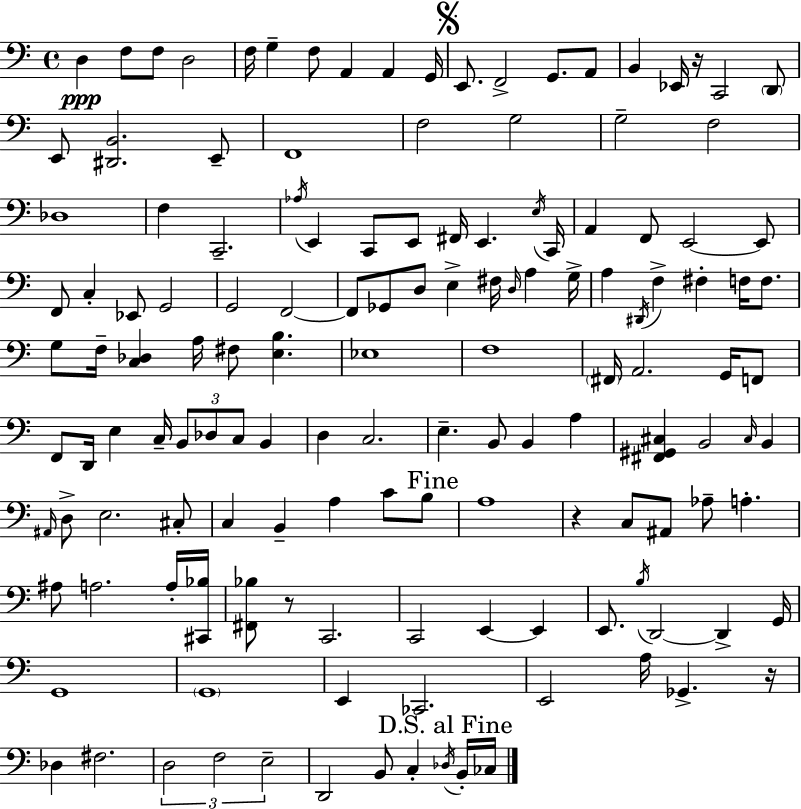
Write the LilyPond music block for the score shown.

{
  \clef bass
  \time 4/4
  \defaultTimeSignature
  \key c \major
  d4\ppp f8 f8 d2 | f16 g4-- f8 a,4 a,4 g,16 | \mark \markup { \musicglyph "scripts.segno" } e,8. f,2-> g,8. a,8 | b,4 ees,16 r16 c,2 \parenthesize d,8 | \break e,8 <dis, b,>2. e,8-- | f,1 | f2 g2 | g2-- f2 | \break des1 | f4 c,2.-- | \acciaccatura { aes16 } e,4 c,8 e,8 fis,16 e,4. \acciaccatura { e16 } c,16 | a,4 f,8 e,2~ e,8 | \break f,8 c4-. ees,8 g,2 | g,2 f,2~ | f,8 ges,8 d8 e4-> fis16 \grace { d16 } a4 g16-> | a4 \acciaccatura { dis,16 } f4-> fis4-. f16 f8. | \break g8 f16-- <c des>4 a16 fis8 <e b>4. | ees1 | f1 | \parenthesize fis,16 a,2. g,16 f,8 | \break f,8 d,16 e4 c16-- \tuplet 3/2 { b,8 des8 c8 } b,4 | d4 c2. | e4.-- b,8 b,4 a4 | <fis, gis, cis>4 b,2 \grace { cis16 } b,4 | \break \grace { ais,16 } d8-> e2. cis8-. | c4 b,4-- a4 c'8 b8 | \once \override Score.RehearsalMark.break-visibility = #begin-of-line-invisible \once \override Score.RehearsalMark.self-alignment-X = #RIGHT \mark "Fine" a1 | r4 c8 ais,8 aes8-- a4.-. | \break ais8 a2. a16-. <cis, bes>16 | <fis, bes>8 r8 c,2. | c,2 e,4~ e,4 | e,8. \acciaccatura { b16 } d,2~ d,4-> g,16 | \break g,1 | \parenthesize g,1 | e,4 ces,2. | e,2 a16 ges,4.-> r16 | \break des4 fis2. | \tuplet 3/2 { d2 f2 e2-- } | d,2 b,8 c4-. \acciaccatura { des16 } b,16-. ces16 | \once \override Score.RehearsalMark.break-visibility = #begin-of-line-invisible \once \override Score.RehearsalMark.self-alignment-X = #RIGHT \mark "D.S. al Fine" \bar "|."
}